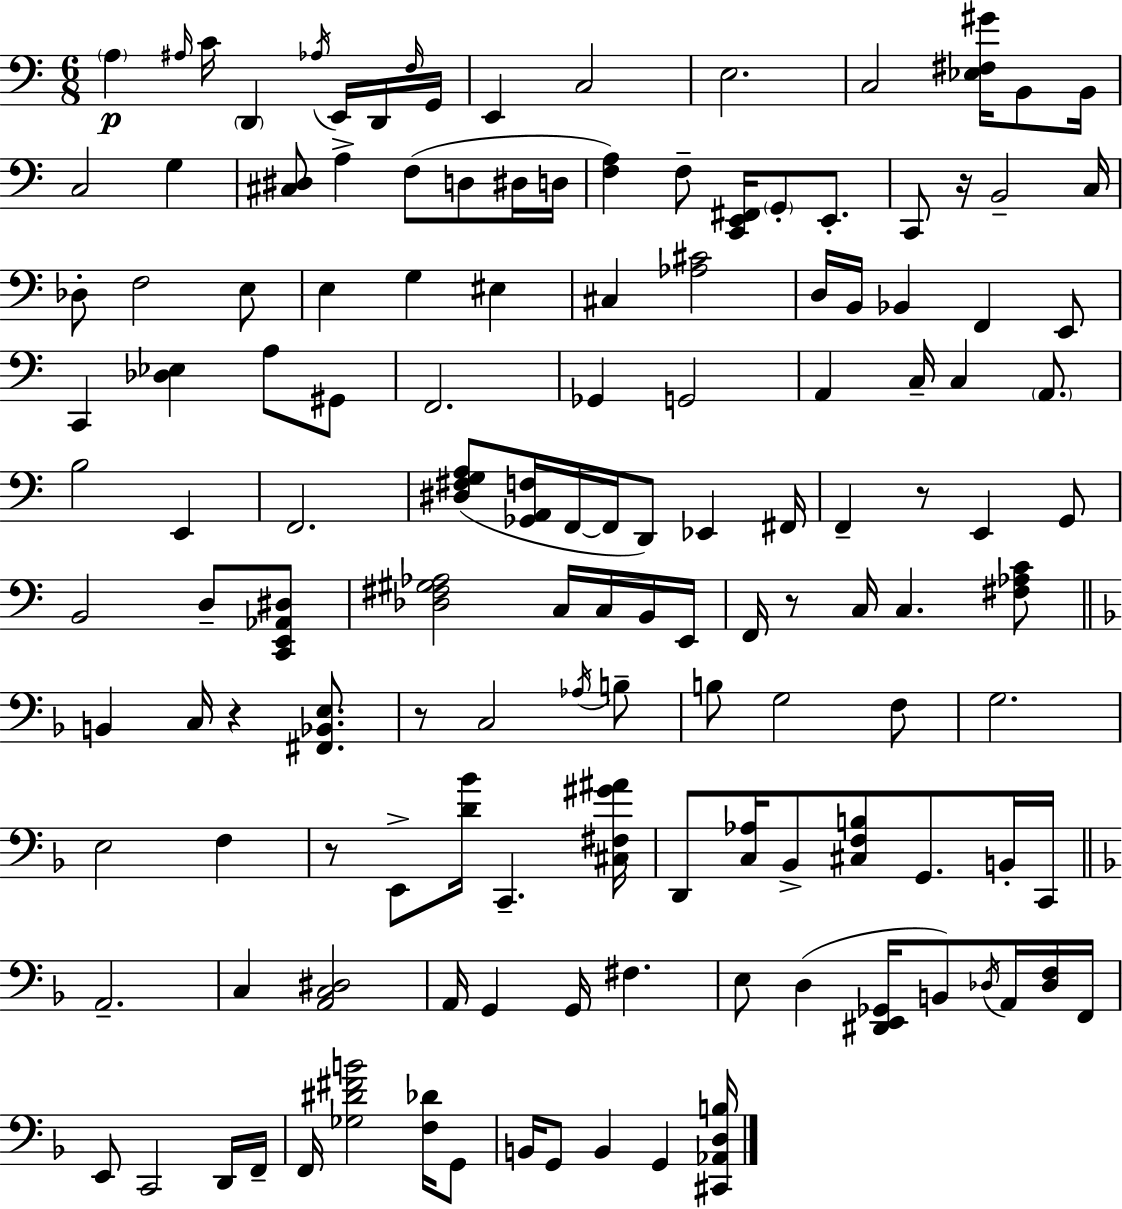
A3/q {A#3/s} C4/s D2/q {Ab3/s} E2/s D2/s {F3/s} G2/s E2/q C3/h E3/h. C3/h [Eb3,F#3,G#4]/s B2/e B2/s C3/h G3/q [C#3,D#3]/e A3/q F3/e D3/e D#3/s D3/s [F3,A3]/q F3/e [C2,E2,F#2]/s G2/e E2/e. C2/e R/s B2/h C3/s Db3/e F3/h E3/e E3/q G3/q E#3/q C#3/q [Ab3,C#4]/h D3/s B2/s Bb2/q F2/q E2/e C2/q [Db3,Eb3]/q A3/e G#2/e F2/h. Gb2/q G2/h A2/q C3/s C3/q A2/e. B3/h E2/q F2/h. [D#3,F#3,G3,A3]/e [Gb2,A2,F3]/s F2/s F2/s D2/e Eb2/q F#2/s F2/q R/e E2/q G2/e B2/h D3/e [C2,E2,Ab2,D#3]/e [Db3,F#3,G#3,Ab3]/h C3/s C3/s B2/s E2/s F2/s R/e C3/s C3/q. [F#3,Ab3,C4]/e B2/q C3/s R/q [F#2,Bb2,E3]/e. R/e C3/h {Ab3/s} B3/e B3/e G3/h F3/e G3/h. E3/h F3/q R/e E2/e [D4,Bb4]/s C2/q. [C#3,F#3,G#4,A#4]/s D2/e [C3,Ab3]/s Bb2/e [C#3,F3,B3]/e G2/e. B2/s C2/s A2/h. C3/q [A2,C3,D#3]/h A2/s G2/q G2/s F#3/q. E3/e D3/q [D#2,E2,Gb2]/s B2/e {Db3/s} A2/s [Db3,F3]/s F2/s E2/e C2/h D2/s F2/s F2/s [Gb3,D#4,F#4,B4]/h [F3,Db4]/s G2/e B2/s G2/e B2/q G2/q [C#2,Ab2,D3,B3]/s